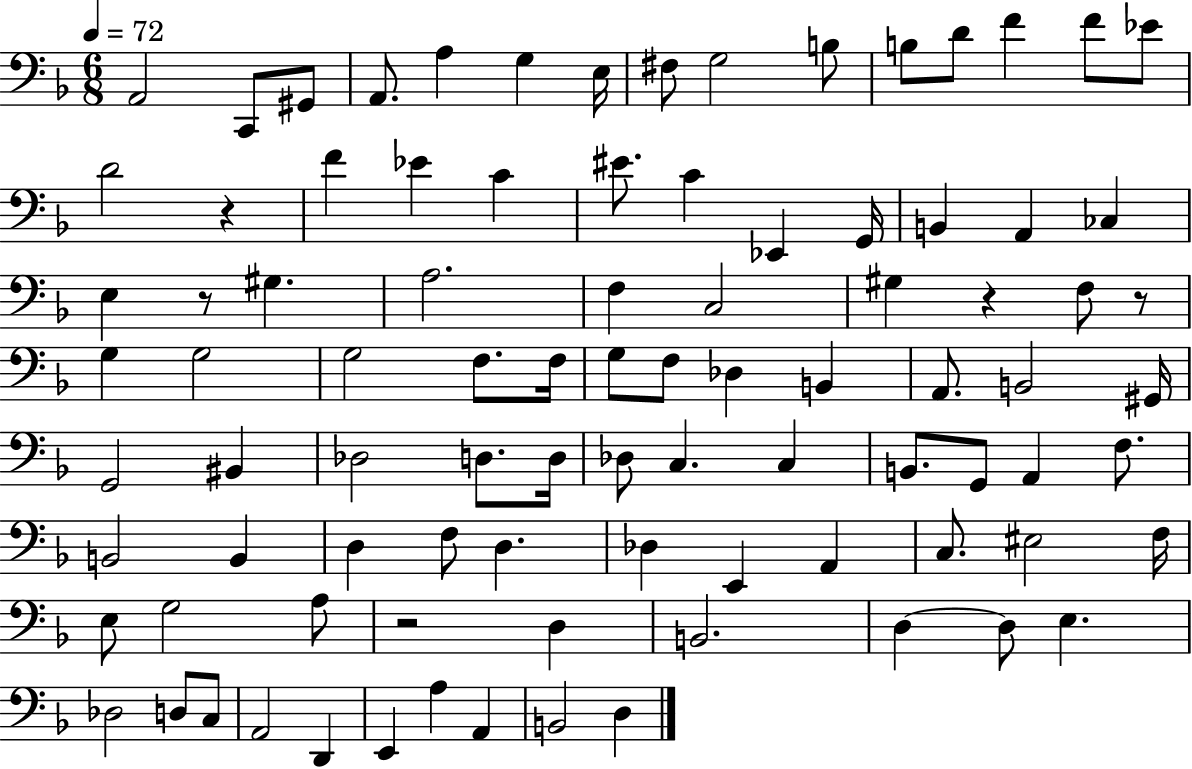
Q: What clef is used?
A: bass